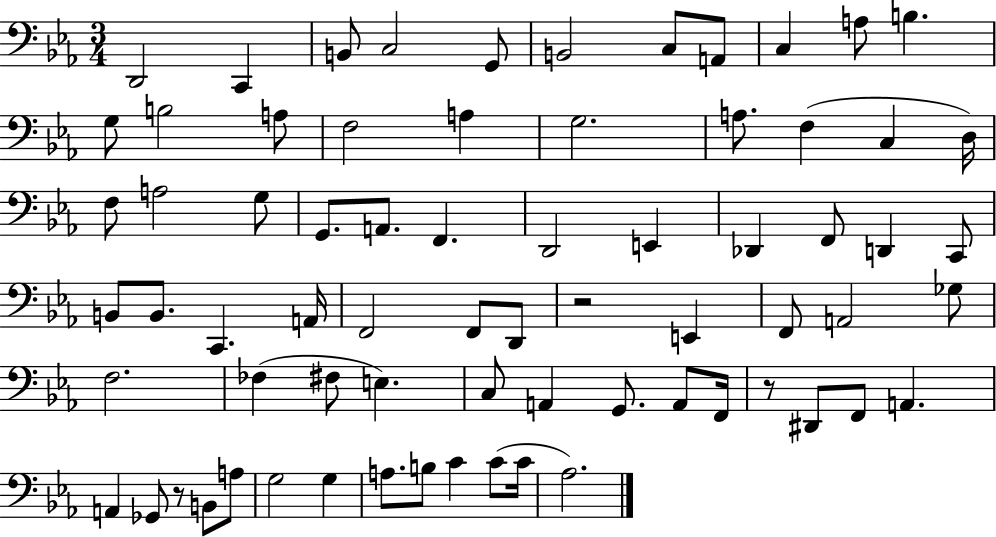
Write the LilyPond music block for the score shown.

{
  \clef bass
  \numericTimeSignature
  \time 3/4
  \key ees \major
  d,2 c,4 | b,8 c2 g,8 | b,2 c8 a,8 | c4 a8 b4. | \break g8 b2 a8 | f2 a4 | g2. | a8. f4( c4 d16) | \break f8 a2 g8 | g,8. a,8. f,4. | d,2 e,4 | des,4 f,8 d,4 c,8 | \break b,8 b,8. c,4. a,16 | f,2 f,8 d,8 | r2 e,4 | f,8 a,2 ges8 | \break f2. | fes4( fis8 e4.) | c8 a,4 g,8. a,8 f,16 | r8 dis,8 f,8 a,4. | \break a,4 ges,8 r8 b,8 a8 | g2 g4 | a8. b8 c'4 c'8( c'16 | aes2.) | \break \bar "|."
}